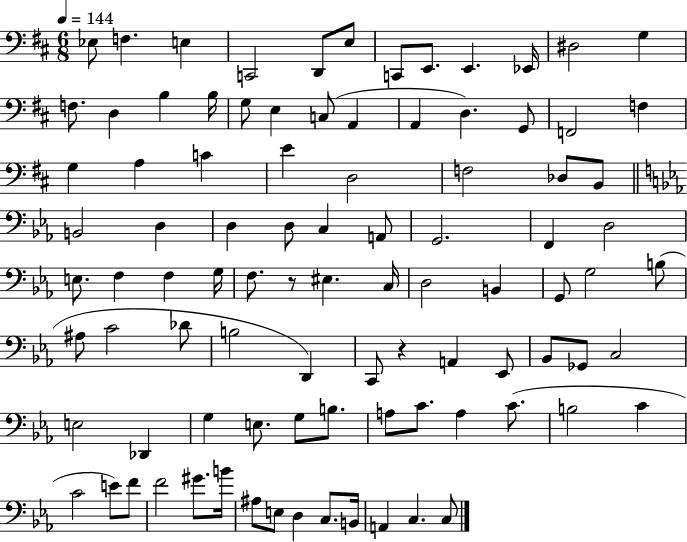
X:1
T:
M:6/8
L:1/8
Q:1/4=144
K:D clef=bass
_E, =F,3 =E,2 | =C,,4 D,, E, | =C,, E,,3/2 E,,3 _E,,/2 | ^D,4 G,2 |
=F,3/2 D,2 B,2 B,/2 | G, E,2 (=C, A,,2 | A,,2 D,3) G,, | =F,,4 =F,2 |
G,2 A,2 =C2 | E2 D,4 | =F,4 _D, B,, ||
K:Eb clef=bass
=B,,4 D,2 | D,2 D, C,2 =A,, | G,,6 | F,,2 D,4 |
=E,3/2 F,2 F,2 G,/2 | F,3/2 z ^E,3 C,/2 | D,4 =B,,2 | G,, G,4 (=B, |
^A, C4 _D | =B,4 D,,2) | C,, z2 =A,,2 E,, | B,, _G,, C,4 |
=E,4 _D,,2 | G,2 =E,3/2 G, =B,3/2 | =A, C3/2 =A,2 (C3/2 | =B,4 C2 |
C4 =E) F | F4 ^G3/2 =B/2 | ^A, =E, D,2 C,3/2 =B,,/2 | =A,,2 C,3 C, |]